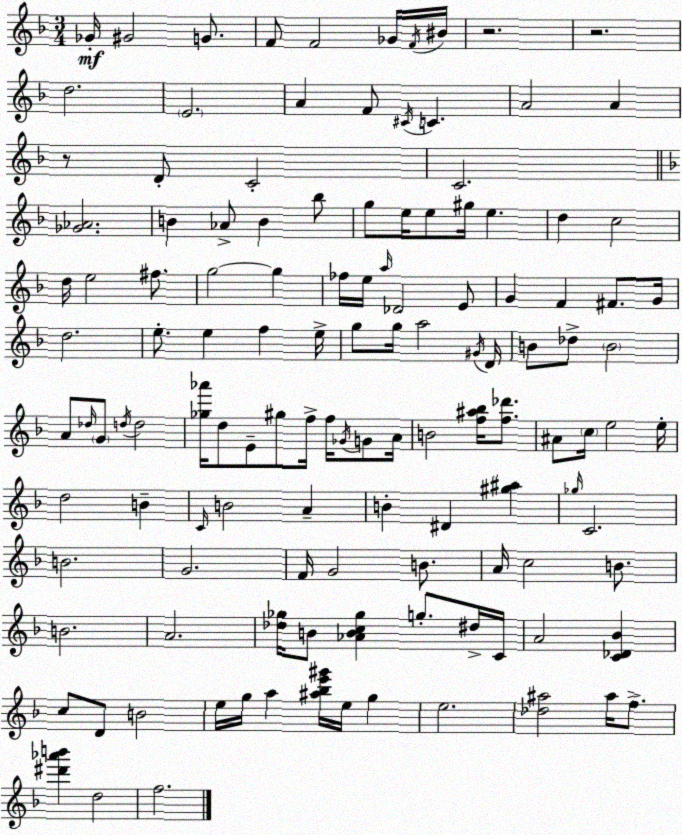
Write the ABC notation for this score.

X:1
T:
M:3/4
L:1/8
K:Dm
!mf!._G/2 ^G4 =G3/2 | F F4 _G/2 {/F/2} ^B/2 | z6 | z6 |
d6 | E6 | A2 F {/^C/2} =C3 | A4 A2 |
z .D .C4 | C6 ||
K:F
[_G_A]6 | =B2 !accent!_A =B2 _b | g e/2 e ^g/2 e3 | d2 c4 |
d/2 e4 ^f3/2 | g4- g2 | _f/2 e/2 {a/2} _D4 E | G2 F2 ^F3/2 G/2 |
d6 | .e3/2 e2 f2 !accent!e/2 | g g/2 a4 {/^G/2} D/2 | =B !accent!_d =B4 |
A {_d/2} G {/=d/2} =d4 | [_g_a']/2 d !tenuto!E ^g !accent!f/2 f/2 {/_G/2} =G =A/2 | =B4 [f^a_b]/2 [f_d']3/2 | ^A c/2 e4 .e/2 |
d4 !tenuto!=B2 | {C/2} =B4 !tenuto!A2 | .=B2 ^D2 [^g^a]2 | {_g/2} C6 |
=B6 | G6 | F/2 G4 =B3/2 | A/2 c4 =B3/2 |
=B6 | A6 | [_d_g]/2 =B [_A=Bc_g]2 .=g3/2 !accent!^d/2 C/2 | A4 [C_DB]2 |
c D =B4 | e/2 g/2 a2 [^abe'^g']/2 e/2 =g2 | e6 | [_d^a]4 ^a/2 !accent!f3/2 |
[^d'_a'=b']2 =d4 | f6 |]